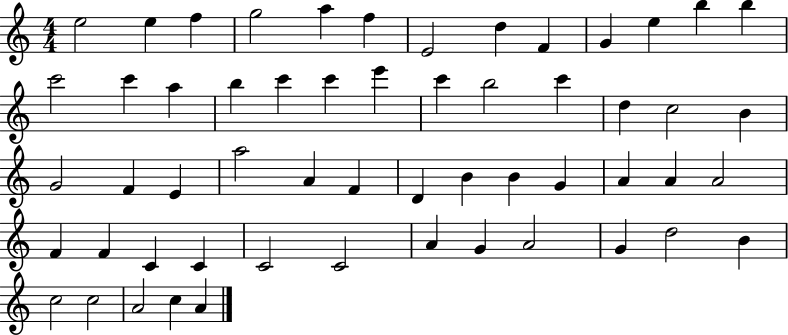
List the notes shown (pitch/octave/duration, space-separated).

E5/h E5/q F5/q G5/h A5/q F5/q E4/h D5/q F4/q G4/q E5/q B5/q B5/q C6/h C6/q A5/q B5/q C6/q C6/q E6/q C6/q B5/h C6/q D5/q C5/h B4/q G4/h F4/q E4/q A5/h A4/q F4/q D4/q B4/q B4/q G4/q A4/q A4/q A4/h F4/q F4/q C4/q C4/q C4/h C4/h A4/q G4/q A4/h G4/q D5/h B4/q C5/h C5/h A4/h C5/q A4/q